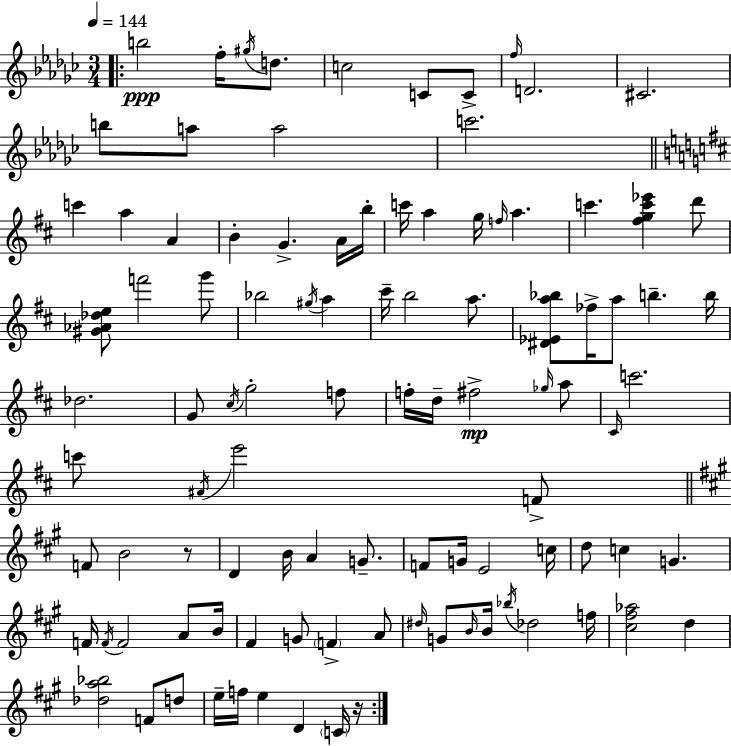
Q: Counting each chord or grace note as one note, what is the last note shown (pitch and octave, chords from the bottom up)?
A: C4